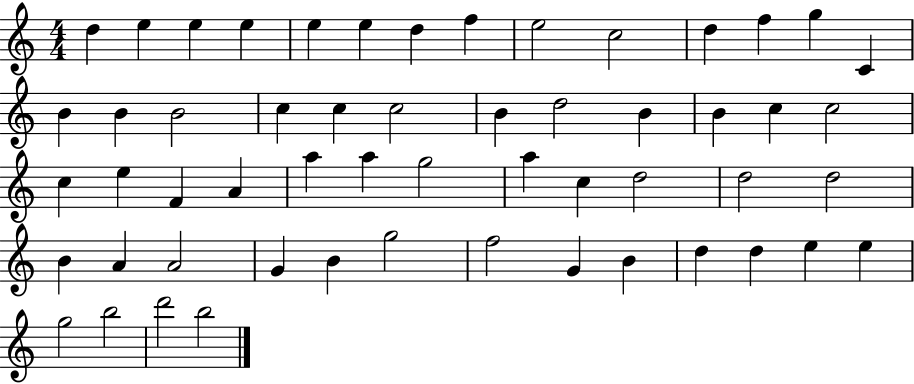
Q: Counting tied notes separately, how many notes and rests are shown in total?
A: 55